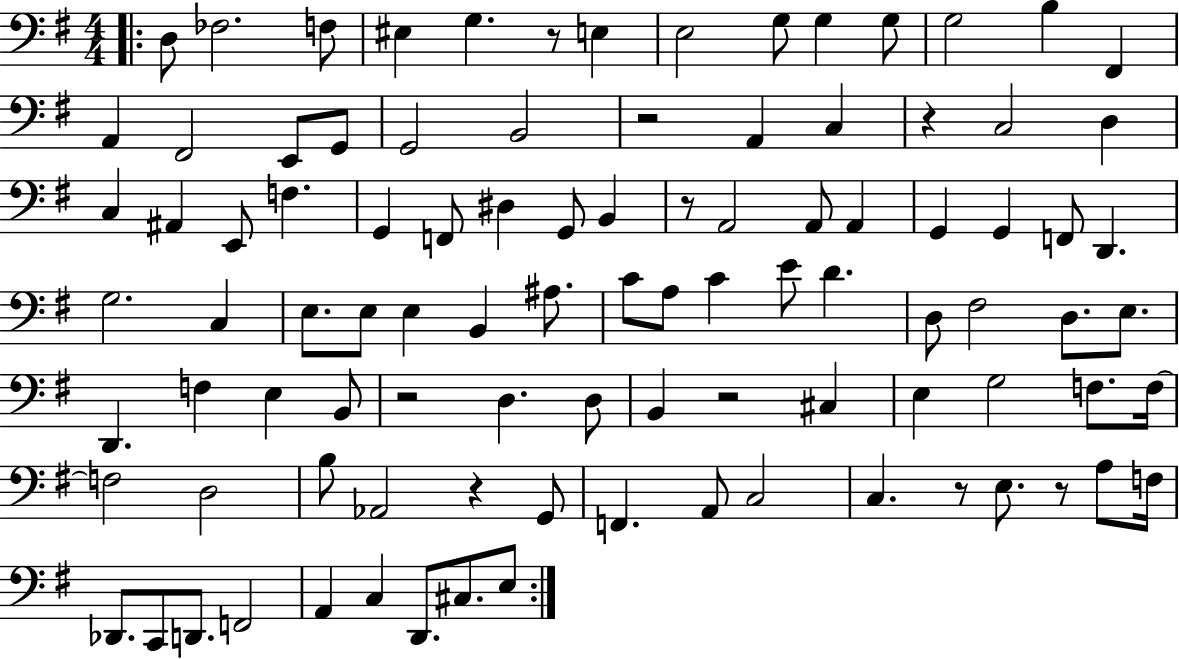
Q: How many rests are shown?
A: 9